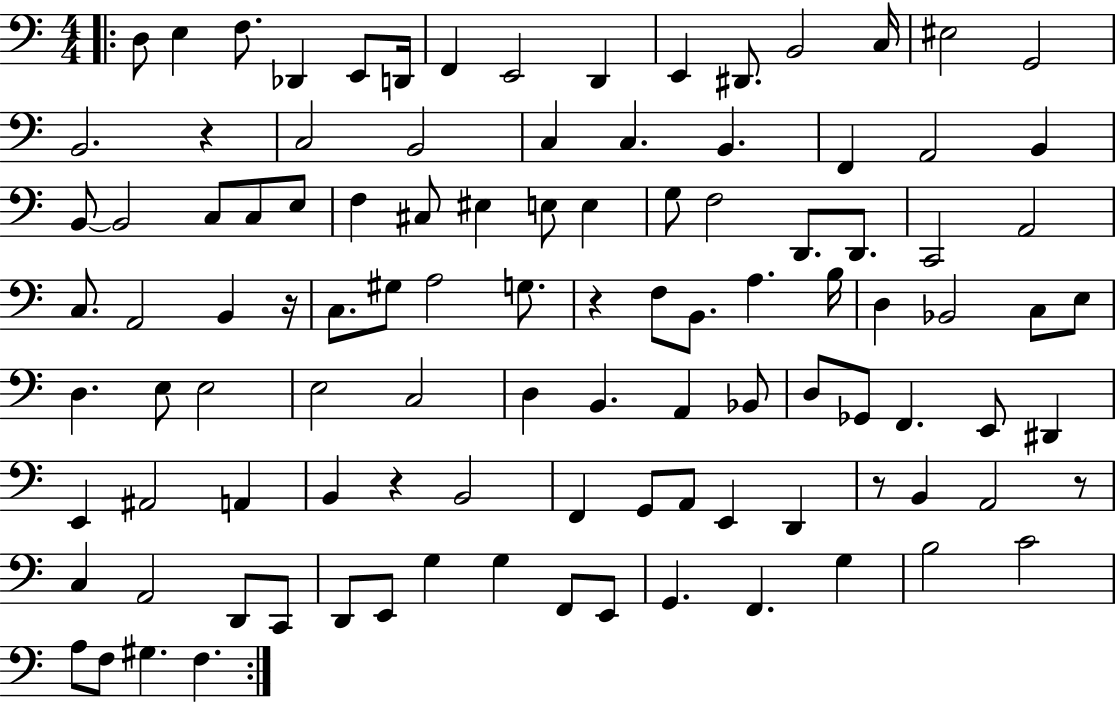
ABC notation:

X:1
T:
M:4/4
L:1/8
K:C clef=bass
|: D, E,2 F,3/2 _D,,2 E,, =D,,/2 | F,,2 E,,4 D,,2 | E,,2 ^D,,3/2 B,,4 C,/2 | ^E,4 G,,4 |
B,,6 z2 | C,4 B,,4 | C,2 C,3 B,,3 | F,,2 A,,4 B,,2 |
B,,- B,,4 C, C, E, | F,2 ^C, ^E,2 =E, =E,2 | G, F,4 D,,3/2 D,,3/2 | C,,4 A,,4 |
C,3/2 A,,4 B,,2 z/2 | C,3/2 ^G, A,4 =G,3/2 | z2 F, B,,3/2 A,3 B,/2 | D,2 _B,,4 C, E, |
D,3 E, E,4 | E,4 C,4 | D,2 B,,3 A,,2 _B,, | D, _G,, F,,3 E,, ^D,,2 |
E,,2 ^A,,4 =A,,2 | B,,2 z2 B,,4 | F,,2 G,, A,, E,,2 D,,2 | z B,,2 A,,4 z |
C,2 A,,4 D,, C,, | D,, E,, G,2 G,2 F,, E,, | G,,3 F,,3 G,2 | B,4 C4 |
A, F, ^G,3 F,3 :|